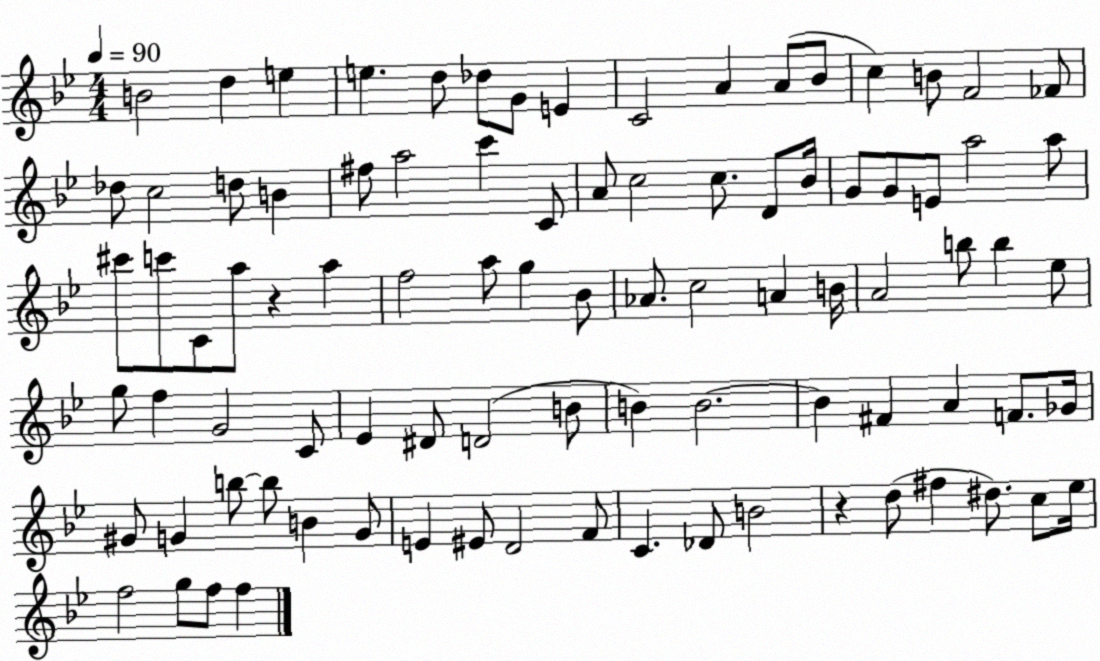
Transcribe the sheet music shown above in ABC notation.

X:1
T:
M:4/4
L:1/8
Q:1/4=90
K:Bb
=B4 d2 =e2 | =e3 d _d G =E2 | C4 A2 (A B | c2) =B F4 _F |
_d c4 =d =B2 | ^f a4 c'2 C | A c4 c3/2 D B/2 | G G =E a4 a |
^c' =c' =C a z2 a2 | f4 a g2 B | _A3/2 c4 =A2 =B/2 | A4 =b =b2 e |
g f2 G4 C | E2 ^D (=D4 =B | =B2) =B6- | =B2 ^F2 A2 =F3/2 _G/2 |
^G =G2 =b- =b =B2 =G | =E2 ^E D4 F | C3 _D =B4 | z2 (d ^f2 ^d3/2) c e/2 |
f4 g f f2 |]